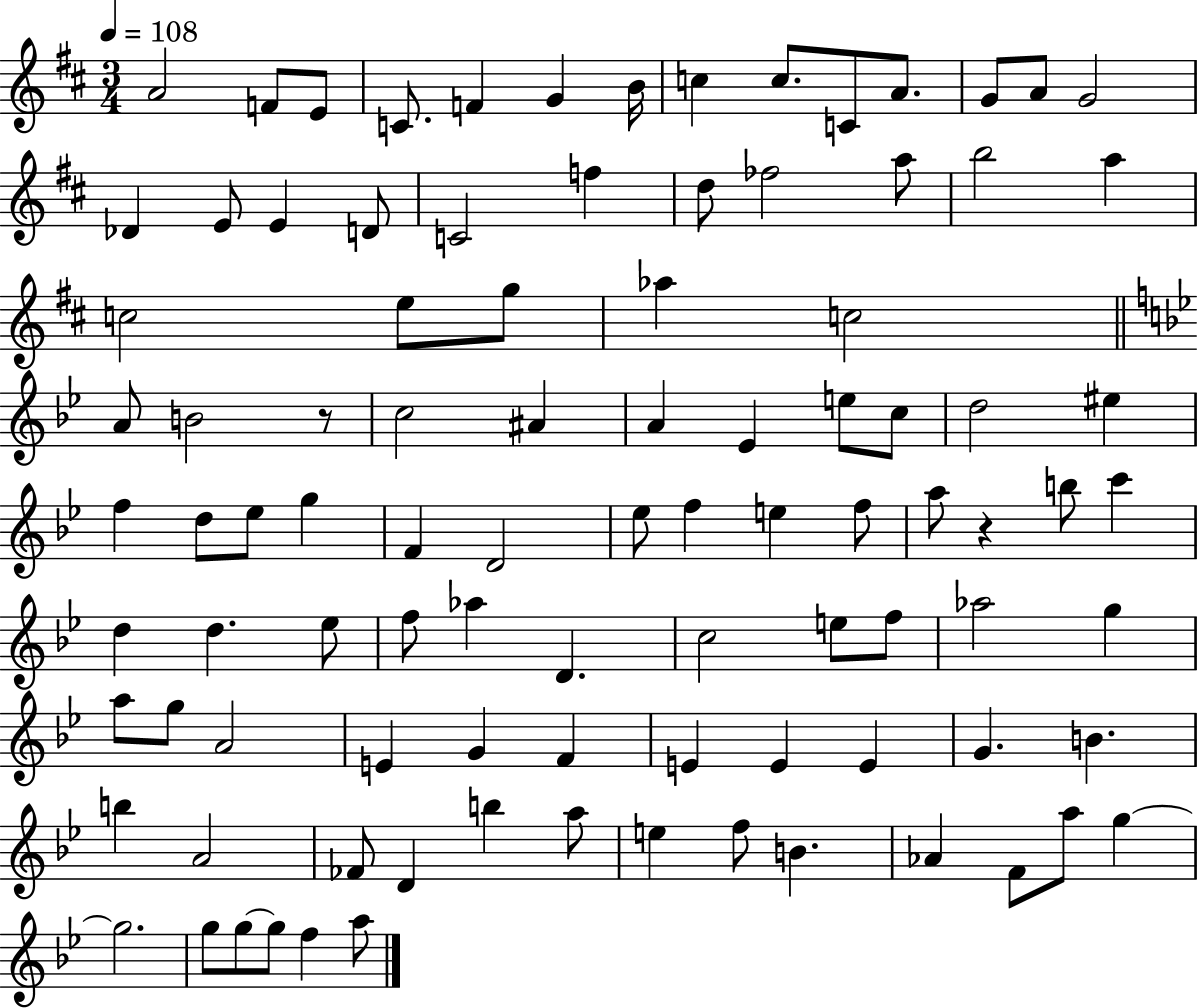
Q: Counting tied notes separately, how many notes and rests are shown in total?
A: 96